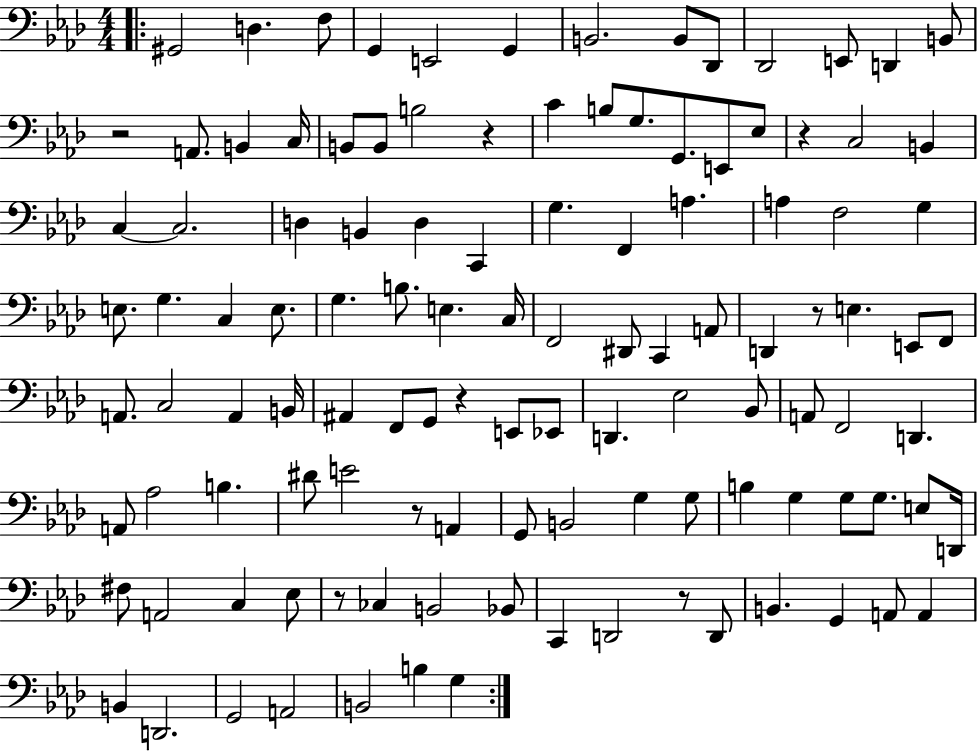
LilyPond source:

{
  \clef bass
  \numericTimeSignature
  \time 4/4
  \key aes \major
  \repeat volta 2 { \bar ".|:" gis,2 d4. f8 | g,4 e,2 g,4 | b,2. b,8 des,8 | des,2 e,8 d,4 b,8 | \break r2 a,8. b,4 c16 | b,8 b,8 b2 r4 | c'4 b8 g8. g,8. e,8 ees8 | r4 c2 b,4 | \break c4~ c2. | d4 b,4 d4 c,4 | g4. f,4 a4. | a4 f2 g4 | \break e8. g4. c4 e8. | g4. b8. e4. c16 | f,2 dis,8 c,4 a,8 | d,4 r8 e4. e,8 f,8 | \break a,8. c2 a,4 b,16 | ais,4 f,8 g,8 r4 e,8 ees,8 | d,4. ees2 bes,8 | a,8 f,2 d,4. | \break a,8 aes2 b4. | dis'8 e'2 r8 a,4 | g,8 b,2 g4 g8 | b4 g4 g8 g8. e8 d,16 | \break fis8 a,2 c4 ees8 | r8 ces4 b,2 bes,8 | c,4 d,2 r8 d,8 | b,4. g,4 a,8 a,4 | \break b,4 d,2. | g,2 a,2 | b,2 b4 g4 | }
}